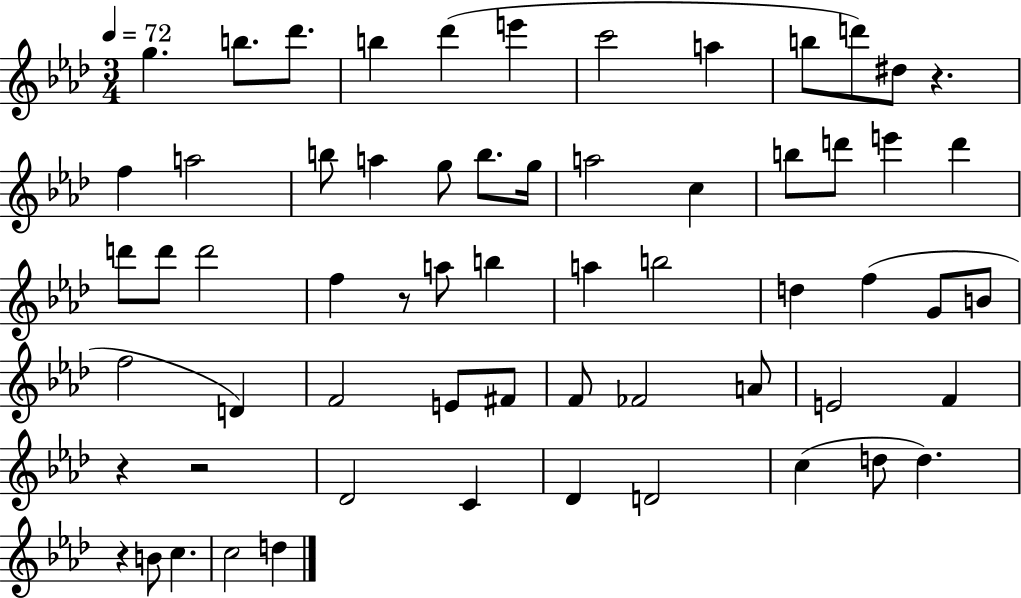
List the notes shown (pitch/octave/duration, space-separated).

G5/q. B5/e. Db6/e. B5/q Db6/q E6/q C6/h A5/q B5/e D6/e D#5/e R/q. F5/q A5/h B5/e A5/q G5/e B5/e. G5/s A5/h C5/q B5/e D6/e E6/q D6/q D6/e D6/e D6/h F5/q R/e A5/e B5/q A5/q B5/h D5/q F5/q G4/e B4/e F5/h D4/q F4/h E4/e F#4/e F4/e Fb4/h A4/e E4/h F4/q R/q R/h Db4/h C4/q Db4/q D4/h C5/q D5/e D5/q. R/q B4/e C5/q. C5/h D5/q